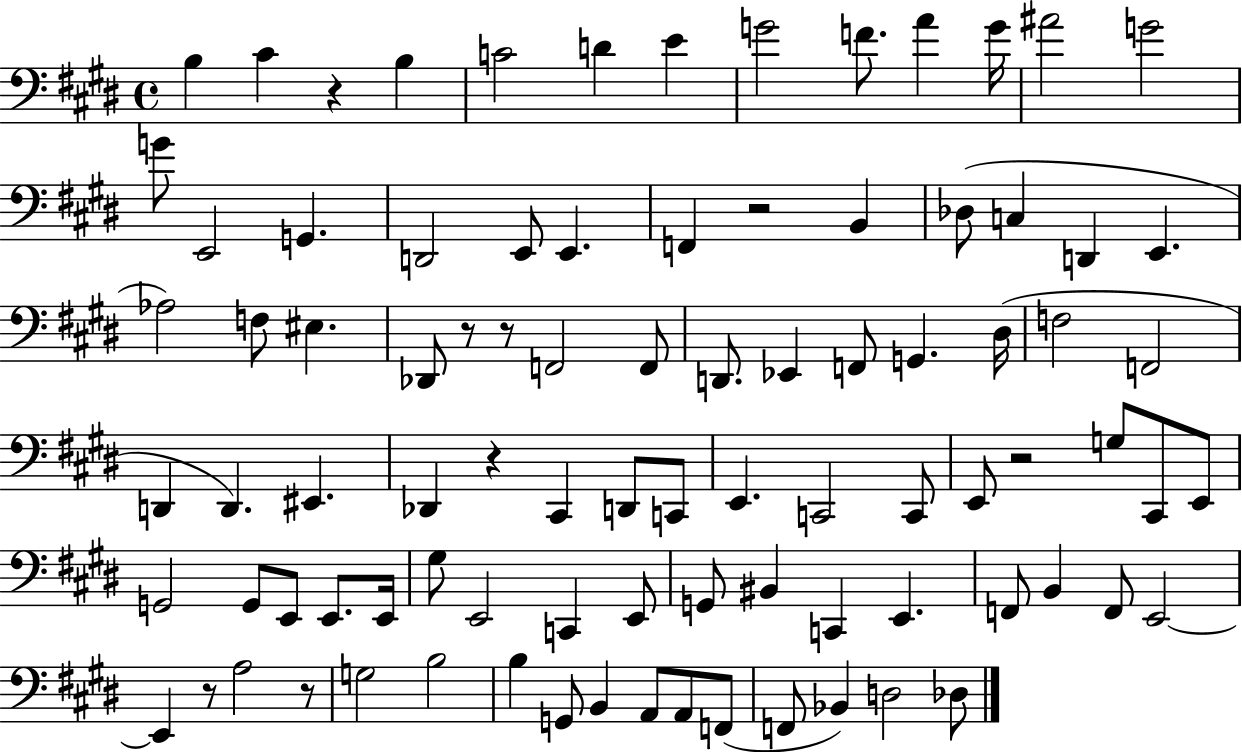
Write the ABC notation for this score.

X:1
T:
M:C
L:1/8
K:E clef=bass
B,2 C2 z2 B,2 | =C4 =D2 E2 | =G4 =F3/2 A2 =G/2 | ^A4 =G4 |
=G E,,4 =G,,3 | =D,,4 E,, E,,3 | =F,,2 z4 B,,2 | (_D, =C,2 =D,,2 E,,3 |
_A,4) =F, ^E,3 | _D,, z z =F,,4 =F,, | =D,,3/2 _E,,2 =F,, =G,,3 (^D,/2 | =F,4 =F,,4 |
=D,,2 =D,,3) ^E,,3 | _D,,2 z2 C,,2 =D,, =C,, | E,,3 =C,,4 =C,, | E,, z4 =G, C,, E,, |
=G,,4 =G,, E,, E,,3/2 E,,/2 | G, E,,4 =C,,2 E,, | =G,, ^B,,2 =C,,2 E,,3 | =F,, B,,2 =F,, E,,4- |
E,,2 z A,4 z | =G,4 B,4 | B,2 =G,, B,,2 A,, A,, (=F,, | =F,, _B,,2) =D,4 _D, |]